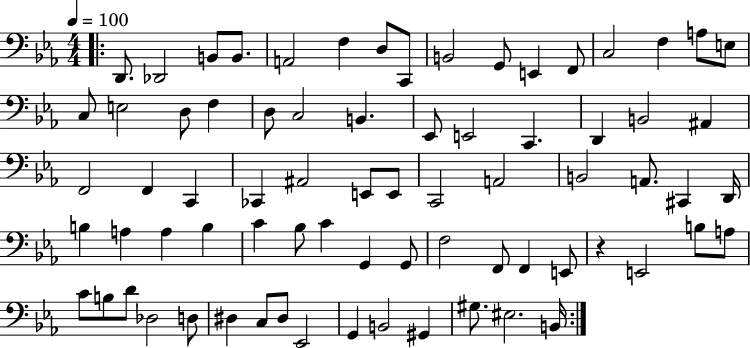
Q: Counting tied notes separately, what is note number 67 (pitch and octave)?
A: Eb2